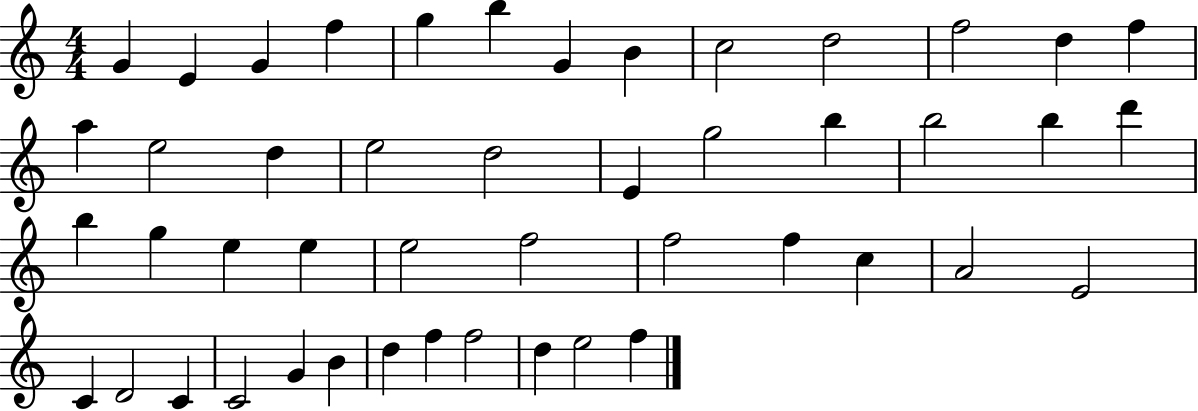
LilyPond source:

{
  \clef treble
  \numericTimeSignature
  \time 4/4
  \key c \major
  g'4 e'4 g'4 f''4 | g''4 b''4 g'4 b'4 | c''2 d''2 | f''2 d''4 f''4 | \break a''4 e''2 d''4 | e''2 d''2 | e'4 g''2 b''4 | b''2 b''4 d'''4 | \break b''4 g''4 e''4 e''4 | e''2 f''2 | f''2 f''4 c''4 | a'2 e'2 | \break c'4 d'2 c'4 | c'2 g'4 b'4 | d''4 f''4 f''2 | d''4 e''2 f''4 | \break \bar "|."
}